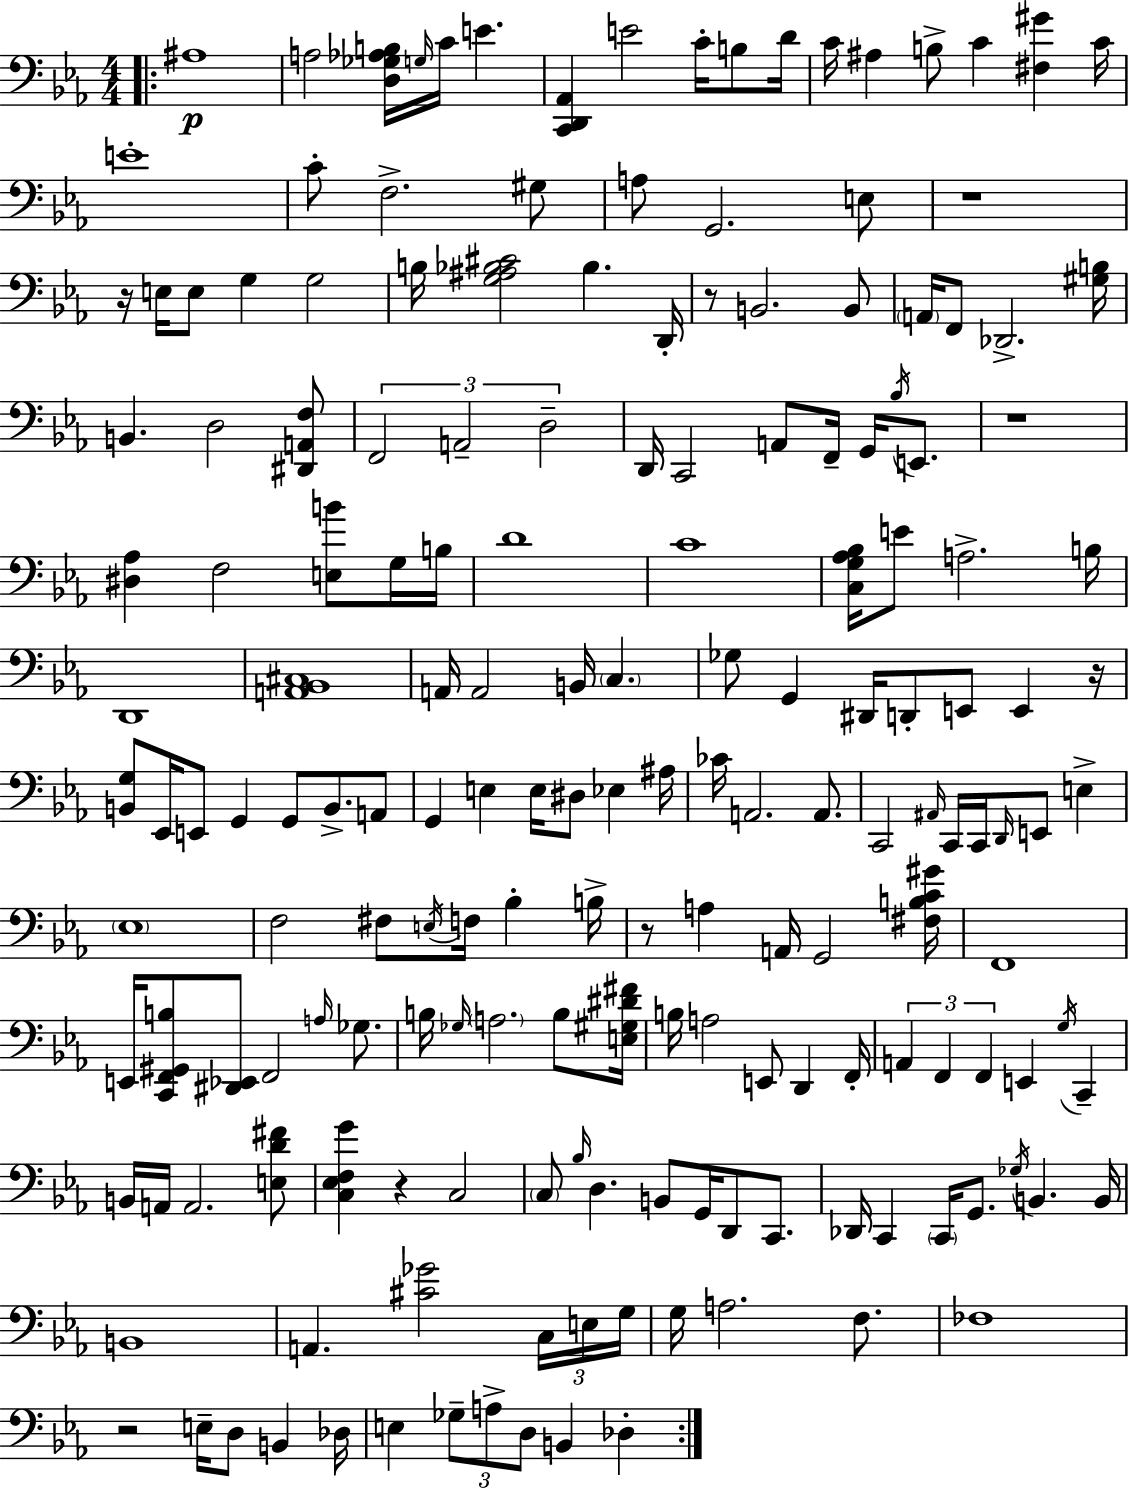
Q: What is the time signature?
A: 4/4